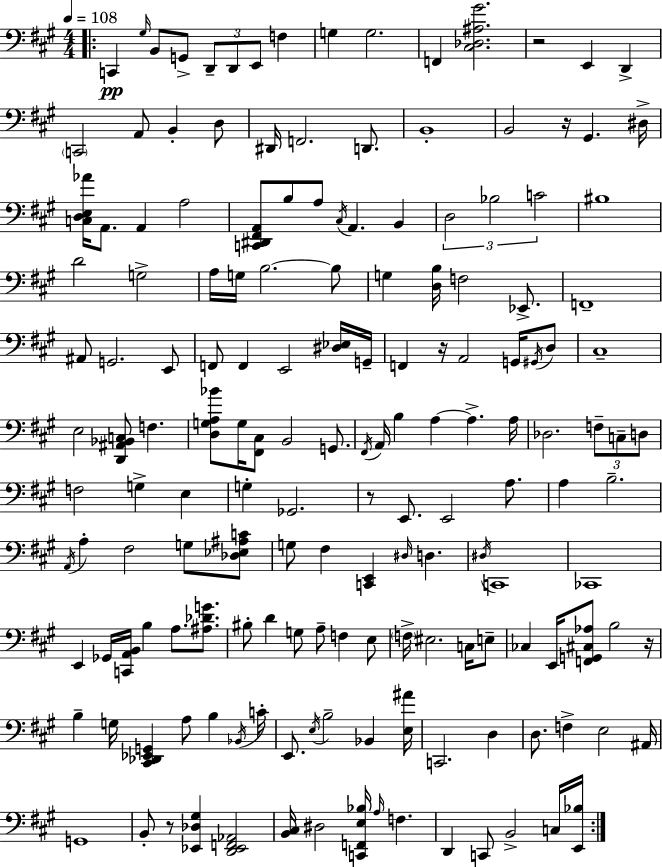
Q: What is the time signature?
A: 4/4